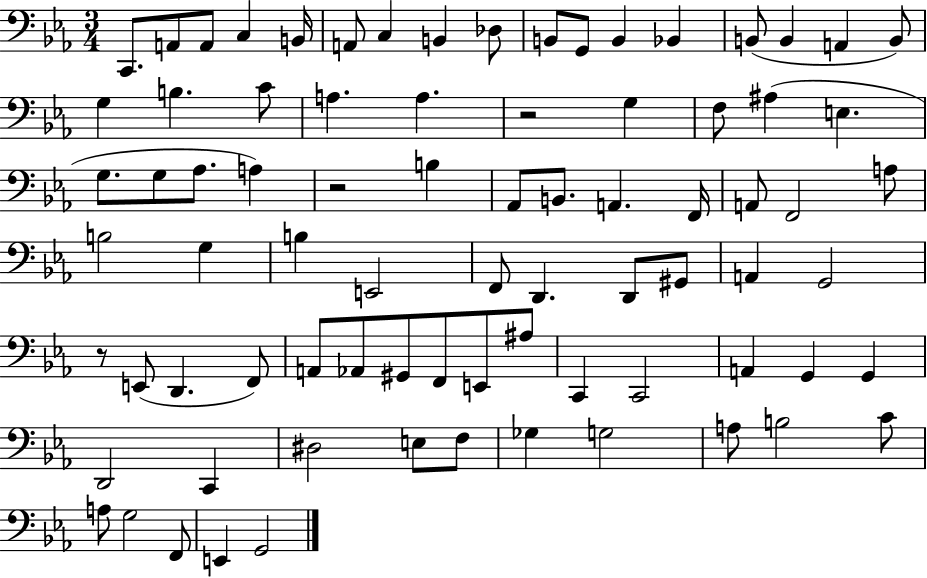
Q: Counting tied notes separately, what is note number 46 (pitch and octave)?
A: G#2